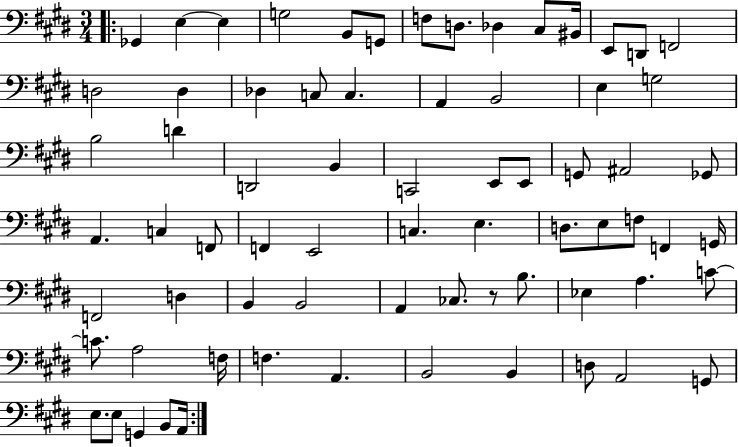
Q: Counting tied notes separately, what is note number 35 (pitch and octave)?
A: C3